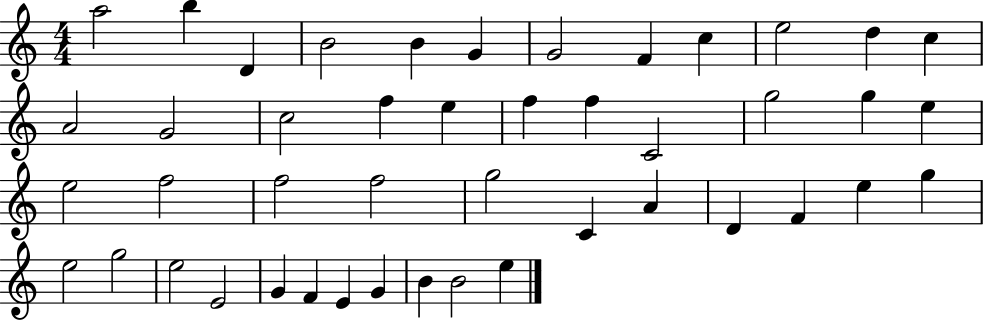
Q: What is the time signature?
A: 4/4